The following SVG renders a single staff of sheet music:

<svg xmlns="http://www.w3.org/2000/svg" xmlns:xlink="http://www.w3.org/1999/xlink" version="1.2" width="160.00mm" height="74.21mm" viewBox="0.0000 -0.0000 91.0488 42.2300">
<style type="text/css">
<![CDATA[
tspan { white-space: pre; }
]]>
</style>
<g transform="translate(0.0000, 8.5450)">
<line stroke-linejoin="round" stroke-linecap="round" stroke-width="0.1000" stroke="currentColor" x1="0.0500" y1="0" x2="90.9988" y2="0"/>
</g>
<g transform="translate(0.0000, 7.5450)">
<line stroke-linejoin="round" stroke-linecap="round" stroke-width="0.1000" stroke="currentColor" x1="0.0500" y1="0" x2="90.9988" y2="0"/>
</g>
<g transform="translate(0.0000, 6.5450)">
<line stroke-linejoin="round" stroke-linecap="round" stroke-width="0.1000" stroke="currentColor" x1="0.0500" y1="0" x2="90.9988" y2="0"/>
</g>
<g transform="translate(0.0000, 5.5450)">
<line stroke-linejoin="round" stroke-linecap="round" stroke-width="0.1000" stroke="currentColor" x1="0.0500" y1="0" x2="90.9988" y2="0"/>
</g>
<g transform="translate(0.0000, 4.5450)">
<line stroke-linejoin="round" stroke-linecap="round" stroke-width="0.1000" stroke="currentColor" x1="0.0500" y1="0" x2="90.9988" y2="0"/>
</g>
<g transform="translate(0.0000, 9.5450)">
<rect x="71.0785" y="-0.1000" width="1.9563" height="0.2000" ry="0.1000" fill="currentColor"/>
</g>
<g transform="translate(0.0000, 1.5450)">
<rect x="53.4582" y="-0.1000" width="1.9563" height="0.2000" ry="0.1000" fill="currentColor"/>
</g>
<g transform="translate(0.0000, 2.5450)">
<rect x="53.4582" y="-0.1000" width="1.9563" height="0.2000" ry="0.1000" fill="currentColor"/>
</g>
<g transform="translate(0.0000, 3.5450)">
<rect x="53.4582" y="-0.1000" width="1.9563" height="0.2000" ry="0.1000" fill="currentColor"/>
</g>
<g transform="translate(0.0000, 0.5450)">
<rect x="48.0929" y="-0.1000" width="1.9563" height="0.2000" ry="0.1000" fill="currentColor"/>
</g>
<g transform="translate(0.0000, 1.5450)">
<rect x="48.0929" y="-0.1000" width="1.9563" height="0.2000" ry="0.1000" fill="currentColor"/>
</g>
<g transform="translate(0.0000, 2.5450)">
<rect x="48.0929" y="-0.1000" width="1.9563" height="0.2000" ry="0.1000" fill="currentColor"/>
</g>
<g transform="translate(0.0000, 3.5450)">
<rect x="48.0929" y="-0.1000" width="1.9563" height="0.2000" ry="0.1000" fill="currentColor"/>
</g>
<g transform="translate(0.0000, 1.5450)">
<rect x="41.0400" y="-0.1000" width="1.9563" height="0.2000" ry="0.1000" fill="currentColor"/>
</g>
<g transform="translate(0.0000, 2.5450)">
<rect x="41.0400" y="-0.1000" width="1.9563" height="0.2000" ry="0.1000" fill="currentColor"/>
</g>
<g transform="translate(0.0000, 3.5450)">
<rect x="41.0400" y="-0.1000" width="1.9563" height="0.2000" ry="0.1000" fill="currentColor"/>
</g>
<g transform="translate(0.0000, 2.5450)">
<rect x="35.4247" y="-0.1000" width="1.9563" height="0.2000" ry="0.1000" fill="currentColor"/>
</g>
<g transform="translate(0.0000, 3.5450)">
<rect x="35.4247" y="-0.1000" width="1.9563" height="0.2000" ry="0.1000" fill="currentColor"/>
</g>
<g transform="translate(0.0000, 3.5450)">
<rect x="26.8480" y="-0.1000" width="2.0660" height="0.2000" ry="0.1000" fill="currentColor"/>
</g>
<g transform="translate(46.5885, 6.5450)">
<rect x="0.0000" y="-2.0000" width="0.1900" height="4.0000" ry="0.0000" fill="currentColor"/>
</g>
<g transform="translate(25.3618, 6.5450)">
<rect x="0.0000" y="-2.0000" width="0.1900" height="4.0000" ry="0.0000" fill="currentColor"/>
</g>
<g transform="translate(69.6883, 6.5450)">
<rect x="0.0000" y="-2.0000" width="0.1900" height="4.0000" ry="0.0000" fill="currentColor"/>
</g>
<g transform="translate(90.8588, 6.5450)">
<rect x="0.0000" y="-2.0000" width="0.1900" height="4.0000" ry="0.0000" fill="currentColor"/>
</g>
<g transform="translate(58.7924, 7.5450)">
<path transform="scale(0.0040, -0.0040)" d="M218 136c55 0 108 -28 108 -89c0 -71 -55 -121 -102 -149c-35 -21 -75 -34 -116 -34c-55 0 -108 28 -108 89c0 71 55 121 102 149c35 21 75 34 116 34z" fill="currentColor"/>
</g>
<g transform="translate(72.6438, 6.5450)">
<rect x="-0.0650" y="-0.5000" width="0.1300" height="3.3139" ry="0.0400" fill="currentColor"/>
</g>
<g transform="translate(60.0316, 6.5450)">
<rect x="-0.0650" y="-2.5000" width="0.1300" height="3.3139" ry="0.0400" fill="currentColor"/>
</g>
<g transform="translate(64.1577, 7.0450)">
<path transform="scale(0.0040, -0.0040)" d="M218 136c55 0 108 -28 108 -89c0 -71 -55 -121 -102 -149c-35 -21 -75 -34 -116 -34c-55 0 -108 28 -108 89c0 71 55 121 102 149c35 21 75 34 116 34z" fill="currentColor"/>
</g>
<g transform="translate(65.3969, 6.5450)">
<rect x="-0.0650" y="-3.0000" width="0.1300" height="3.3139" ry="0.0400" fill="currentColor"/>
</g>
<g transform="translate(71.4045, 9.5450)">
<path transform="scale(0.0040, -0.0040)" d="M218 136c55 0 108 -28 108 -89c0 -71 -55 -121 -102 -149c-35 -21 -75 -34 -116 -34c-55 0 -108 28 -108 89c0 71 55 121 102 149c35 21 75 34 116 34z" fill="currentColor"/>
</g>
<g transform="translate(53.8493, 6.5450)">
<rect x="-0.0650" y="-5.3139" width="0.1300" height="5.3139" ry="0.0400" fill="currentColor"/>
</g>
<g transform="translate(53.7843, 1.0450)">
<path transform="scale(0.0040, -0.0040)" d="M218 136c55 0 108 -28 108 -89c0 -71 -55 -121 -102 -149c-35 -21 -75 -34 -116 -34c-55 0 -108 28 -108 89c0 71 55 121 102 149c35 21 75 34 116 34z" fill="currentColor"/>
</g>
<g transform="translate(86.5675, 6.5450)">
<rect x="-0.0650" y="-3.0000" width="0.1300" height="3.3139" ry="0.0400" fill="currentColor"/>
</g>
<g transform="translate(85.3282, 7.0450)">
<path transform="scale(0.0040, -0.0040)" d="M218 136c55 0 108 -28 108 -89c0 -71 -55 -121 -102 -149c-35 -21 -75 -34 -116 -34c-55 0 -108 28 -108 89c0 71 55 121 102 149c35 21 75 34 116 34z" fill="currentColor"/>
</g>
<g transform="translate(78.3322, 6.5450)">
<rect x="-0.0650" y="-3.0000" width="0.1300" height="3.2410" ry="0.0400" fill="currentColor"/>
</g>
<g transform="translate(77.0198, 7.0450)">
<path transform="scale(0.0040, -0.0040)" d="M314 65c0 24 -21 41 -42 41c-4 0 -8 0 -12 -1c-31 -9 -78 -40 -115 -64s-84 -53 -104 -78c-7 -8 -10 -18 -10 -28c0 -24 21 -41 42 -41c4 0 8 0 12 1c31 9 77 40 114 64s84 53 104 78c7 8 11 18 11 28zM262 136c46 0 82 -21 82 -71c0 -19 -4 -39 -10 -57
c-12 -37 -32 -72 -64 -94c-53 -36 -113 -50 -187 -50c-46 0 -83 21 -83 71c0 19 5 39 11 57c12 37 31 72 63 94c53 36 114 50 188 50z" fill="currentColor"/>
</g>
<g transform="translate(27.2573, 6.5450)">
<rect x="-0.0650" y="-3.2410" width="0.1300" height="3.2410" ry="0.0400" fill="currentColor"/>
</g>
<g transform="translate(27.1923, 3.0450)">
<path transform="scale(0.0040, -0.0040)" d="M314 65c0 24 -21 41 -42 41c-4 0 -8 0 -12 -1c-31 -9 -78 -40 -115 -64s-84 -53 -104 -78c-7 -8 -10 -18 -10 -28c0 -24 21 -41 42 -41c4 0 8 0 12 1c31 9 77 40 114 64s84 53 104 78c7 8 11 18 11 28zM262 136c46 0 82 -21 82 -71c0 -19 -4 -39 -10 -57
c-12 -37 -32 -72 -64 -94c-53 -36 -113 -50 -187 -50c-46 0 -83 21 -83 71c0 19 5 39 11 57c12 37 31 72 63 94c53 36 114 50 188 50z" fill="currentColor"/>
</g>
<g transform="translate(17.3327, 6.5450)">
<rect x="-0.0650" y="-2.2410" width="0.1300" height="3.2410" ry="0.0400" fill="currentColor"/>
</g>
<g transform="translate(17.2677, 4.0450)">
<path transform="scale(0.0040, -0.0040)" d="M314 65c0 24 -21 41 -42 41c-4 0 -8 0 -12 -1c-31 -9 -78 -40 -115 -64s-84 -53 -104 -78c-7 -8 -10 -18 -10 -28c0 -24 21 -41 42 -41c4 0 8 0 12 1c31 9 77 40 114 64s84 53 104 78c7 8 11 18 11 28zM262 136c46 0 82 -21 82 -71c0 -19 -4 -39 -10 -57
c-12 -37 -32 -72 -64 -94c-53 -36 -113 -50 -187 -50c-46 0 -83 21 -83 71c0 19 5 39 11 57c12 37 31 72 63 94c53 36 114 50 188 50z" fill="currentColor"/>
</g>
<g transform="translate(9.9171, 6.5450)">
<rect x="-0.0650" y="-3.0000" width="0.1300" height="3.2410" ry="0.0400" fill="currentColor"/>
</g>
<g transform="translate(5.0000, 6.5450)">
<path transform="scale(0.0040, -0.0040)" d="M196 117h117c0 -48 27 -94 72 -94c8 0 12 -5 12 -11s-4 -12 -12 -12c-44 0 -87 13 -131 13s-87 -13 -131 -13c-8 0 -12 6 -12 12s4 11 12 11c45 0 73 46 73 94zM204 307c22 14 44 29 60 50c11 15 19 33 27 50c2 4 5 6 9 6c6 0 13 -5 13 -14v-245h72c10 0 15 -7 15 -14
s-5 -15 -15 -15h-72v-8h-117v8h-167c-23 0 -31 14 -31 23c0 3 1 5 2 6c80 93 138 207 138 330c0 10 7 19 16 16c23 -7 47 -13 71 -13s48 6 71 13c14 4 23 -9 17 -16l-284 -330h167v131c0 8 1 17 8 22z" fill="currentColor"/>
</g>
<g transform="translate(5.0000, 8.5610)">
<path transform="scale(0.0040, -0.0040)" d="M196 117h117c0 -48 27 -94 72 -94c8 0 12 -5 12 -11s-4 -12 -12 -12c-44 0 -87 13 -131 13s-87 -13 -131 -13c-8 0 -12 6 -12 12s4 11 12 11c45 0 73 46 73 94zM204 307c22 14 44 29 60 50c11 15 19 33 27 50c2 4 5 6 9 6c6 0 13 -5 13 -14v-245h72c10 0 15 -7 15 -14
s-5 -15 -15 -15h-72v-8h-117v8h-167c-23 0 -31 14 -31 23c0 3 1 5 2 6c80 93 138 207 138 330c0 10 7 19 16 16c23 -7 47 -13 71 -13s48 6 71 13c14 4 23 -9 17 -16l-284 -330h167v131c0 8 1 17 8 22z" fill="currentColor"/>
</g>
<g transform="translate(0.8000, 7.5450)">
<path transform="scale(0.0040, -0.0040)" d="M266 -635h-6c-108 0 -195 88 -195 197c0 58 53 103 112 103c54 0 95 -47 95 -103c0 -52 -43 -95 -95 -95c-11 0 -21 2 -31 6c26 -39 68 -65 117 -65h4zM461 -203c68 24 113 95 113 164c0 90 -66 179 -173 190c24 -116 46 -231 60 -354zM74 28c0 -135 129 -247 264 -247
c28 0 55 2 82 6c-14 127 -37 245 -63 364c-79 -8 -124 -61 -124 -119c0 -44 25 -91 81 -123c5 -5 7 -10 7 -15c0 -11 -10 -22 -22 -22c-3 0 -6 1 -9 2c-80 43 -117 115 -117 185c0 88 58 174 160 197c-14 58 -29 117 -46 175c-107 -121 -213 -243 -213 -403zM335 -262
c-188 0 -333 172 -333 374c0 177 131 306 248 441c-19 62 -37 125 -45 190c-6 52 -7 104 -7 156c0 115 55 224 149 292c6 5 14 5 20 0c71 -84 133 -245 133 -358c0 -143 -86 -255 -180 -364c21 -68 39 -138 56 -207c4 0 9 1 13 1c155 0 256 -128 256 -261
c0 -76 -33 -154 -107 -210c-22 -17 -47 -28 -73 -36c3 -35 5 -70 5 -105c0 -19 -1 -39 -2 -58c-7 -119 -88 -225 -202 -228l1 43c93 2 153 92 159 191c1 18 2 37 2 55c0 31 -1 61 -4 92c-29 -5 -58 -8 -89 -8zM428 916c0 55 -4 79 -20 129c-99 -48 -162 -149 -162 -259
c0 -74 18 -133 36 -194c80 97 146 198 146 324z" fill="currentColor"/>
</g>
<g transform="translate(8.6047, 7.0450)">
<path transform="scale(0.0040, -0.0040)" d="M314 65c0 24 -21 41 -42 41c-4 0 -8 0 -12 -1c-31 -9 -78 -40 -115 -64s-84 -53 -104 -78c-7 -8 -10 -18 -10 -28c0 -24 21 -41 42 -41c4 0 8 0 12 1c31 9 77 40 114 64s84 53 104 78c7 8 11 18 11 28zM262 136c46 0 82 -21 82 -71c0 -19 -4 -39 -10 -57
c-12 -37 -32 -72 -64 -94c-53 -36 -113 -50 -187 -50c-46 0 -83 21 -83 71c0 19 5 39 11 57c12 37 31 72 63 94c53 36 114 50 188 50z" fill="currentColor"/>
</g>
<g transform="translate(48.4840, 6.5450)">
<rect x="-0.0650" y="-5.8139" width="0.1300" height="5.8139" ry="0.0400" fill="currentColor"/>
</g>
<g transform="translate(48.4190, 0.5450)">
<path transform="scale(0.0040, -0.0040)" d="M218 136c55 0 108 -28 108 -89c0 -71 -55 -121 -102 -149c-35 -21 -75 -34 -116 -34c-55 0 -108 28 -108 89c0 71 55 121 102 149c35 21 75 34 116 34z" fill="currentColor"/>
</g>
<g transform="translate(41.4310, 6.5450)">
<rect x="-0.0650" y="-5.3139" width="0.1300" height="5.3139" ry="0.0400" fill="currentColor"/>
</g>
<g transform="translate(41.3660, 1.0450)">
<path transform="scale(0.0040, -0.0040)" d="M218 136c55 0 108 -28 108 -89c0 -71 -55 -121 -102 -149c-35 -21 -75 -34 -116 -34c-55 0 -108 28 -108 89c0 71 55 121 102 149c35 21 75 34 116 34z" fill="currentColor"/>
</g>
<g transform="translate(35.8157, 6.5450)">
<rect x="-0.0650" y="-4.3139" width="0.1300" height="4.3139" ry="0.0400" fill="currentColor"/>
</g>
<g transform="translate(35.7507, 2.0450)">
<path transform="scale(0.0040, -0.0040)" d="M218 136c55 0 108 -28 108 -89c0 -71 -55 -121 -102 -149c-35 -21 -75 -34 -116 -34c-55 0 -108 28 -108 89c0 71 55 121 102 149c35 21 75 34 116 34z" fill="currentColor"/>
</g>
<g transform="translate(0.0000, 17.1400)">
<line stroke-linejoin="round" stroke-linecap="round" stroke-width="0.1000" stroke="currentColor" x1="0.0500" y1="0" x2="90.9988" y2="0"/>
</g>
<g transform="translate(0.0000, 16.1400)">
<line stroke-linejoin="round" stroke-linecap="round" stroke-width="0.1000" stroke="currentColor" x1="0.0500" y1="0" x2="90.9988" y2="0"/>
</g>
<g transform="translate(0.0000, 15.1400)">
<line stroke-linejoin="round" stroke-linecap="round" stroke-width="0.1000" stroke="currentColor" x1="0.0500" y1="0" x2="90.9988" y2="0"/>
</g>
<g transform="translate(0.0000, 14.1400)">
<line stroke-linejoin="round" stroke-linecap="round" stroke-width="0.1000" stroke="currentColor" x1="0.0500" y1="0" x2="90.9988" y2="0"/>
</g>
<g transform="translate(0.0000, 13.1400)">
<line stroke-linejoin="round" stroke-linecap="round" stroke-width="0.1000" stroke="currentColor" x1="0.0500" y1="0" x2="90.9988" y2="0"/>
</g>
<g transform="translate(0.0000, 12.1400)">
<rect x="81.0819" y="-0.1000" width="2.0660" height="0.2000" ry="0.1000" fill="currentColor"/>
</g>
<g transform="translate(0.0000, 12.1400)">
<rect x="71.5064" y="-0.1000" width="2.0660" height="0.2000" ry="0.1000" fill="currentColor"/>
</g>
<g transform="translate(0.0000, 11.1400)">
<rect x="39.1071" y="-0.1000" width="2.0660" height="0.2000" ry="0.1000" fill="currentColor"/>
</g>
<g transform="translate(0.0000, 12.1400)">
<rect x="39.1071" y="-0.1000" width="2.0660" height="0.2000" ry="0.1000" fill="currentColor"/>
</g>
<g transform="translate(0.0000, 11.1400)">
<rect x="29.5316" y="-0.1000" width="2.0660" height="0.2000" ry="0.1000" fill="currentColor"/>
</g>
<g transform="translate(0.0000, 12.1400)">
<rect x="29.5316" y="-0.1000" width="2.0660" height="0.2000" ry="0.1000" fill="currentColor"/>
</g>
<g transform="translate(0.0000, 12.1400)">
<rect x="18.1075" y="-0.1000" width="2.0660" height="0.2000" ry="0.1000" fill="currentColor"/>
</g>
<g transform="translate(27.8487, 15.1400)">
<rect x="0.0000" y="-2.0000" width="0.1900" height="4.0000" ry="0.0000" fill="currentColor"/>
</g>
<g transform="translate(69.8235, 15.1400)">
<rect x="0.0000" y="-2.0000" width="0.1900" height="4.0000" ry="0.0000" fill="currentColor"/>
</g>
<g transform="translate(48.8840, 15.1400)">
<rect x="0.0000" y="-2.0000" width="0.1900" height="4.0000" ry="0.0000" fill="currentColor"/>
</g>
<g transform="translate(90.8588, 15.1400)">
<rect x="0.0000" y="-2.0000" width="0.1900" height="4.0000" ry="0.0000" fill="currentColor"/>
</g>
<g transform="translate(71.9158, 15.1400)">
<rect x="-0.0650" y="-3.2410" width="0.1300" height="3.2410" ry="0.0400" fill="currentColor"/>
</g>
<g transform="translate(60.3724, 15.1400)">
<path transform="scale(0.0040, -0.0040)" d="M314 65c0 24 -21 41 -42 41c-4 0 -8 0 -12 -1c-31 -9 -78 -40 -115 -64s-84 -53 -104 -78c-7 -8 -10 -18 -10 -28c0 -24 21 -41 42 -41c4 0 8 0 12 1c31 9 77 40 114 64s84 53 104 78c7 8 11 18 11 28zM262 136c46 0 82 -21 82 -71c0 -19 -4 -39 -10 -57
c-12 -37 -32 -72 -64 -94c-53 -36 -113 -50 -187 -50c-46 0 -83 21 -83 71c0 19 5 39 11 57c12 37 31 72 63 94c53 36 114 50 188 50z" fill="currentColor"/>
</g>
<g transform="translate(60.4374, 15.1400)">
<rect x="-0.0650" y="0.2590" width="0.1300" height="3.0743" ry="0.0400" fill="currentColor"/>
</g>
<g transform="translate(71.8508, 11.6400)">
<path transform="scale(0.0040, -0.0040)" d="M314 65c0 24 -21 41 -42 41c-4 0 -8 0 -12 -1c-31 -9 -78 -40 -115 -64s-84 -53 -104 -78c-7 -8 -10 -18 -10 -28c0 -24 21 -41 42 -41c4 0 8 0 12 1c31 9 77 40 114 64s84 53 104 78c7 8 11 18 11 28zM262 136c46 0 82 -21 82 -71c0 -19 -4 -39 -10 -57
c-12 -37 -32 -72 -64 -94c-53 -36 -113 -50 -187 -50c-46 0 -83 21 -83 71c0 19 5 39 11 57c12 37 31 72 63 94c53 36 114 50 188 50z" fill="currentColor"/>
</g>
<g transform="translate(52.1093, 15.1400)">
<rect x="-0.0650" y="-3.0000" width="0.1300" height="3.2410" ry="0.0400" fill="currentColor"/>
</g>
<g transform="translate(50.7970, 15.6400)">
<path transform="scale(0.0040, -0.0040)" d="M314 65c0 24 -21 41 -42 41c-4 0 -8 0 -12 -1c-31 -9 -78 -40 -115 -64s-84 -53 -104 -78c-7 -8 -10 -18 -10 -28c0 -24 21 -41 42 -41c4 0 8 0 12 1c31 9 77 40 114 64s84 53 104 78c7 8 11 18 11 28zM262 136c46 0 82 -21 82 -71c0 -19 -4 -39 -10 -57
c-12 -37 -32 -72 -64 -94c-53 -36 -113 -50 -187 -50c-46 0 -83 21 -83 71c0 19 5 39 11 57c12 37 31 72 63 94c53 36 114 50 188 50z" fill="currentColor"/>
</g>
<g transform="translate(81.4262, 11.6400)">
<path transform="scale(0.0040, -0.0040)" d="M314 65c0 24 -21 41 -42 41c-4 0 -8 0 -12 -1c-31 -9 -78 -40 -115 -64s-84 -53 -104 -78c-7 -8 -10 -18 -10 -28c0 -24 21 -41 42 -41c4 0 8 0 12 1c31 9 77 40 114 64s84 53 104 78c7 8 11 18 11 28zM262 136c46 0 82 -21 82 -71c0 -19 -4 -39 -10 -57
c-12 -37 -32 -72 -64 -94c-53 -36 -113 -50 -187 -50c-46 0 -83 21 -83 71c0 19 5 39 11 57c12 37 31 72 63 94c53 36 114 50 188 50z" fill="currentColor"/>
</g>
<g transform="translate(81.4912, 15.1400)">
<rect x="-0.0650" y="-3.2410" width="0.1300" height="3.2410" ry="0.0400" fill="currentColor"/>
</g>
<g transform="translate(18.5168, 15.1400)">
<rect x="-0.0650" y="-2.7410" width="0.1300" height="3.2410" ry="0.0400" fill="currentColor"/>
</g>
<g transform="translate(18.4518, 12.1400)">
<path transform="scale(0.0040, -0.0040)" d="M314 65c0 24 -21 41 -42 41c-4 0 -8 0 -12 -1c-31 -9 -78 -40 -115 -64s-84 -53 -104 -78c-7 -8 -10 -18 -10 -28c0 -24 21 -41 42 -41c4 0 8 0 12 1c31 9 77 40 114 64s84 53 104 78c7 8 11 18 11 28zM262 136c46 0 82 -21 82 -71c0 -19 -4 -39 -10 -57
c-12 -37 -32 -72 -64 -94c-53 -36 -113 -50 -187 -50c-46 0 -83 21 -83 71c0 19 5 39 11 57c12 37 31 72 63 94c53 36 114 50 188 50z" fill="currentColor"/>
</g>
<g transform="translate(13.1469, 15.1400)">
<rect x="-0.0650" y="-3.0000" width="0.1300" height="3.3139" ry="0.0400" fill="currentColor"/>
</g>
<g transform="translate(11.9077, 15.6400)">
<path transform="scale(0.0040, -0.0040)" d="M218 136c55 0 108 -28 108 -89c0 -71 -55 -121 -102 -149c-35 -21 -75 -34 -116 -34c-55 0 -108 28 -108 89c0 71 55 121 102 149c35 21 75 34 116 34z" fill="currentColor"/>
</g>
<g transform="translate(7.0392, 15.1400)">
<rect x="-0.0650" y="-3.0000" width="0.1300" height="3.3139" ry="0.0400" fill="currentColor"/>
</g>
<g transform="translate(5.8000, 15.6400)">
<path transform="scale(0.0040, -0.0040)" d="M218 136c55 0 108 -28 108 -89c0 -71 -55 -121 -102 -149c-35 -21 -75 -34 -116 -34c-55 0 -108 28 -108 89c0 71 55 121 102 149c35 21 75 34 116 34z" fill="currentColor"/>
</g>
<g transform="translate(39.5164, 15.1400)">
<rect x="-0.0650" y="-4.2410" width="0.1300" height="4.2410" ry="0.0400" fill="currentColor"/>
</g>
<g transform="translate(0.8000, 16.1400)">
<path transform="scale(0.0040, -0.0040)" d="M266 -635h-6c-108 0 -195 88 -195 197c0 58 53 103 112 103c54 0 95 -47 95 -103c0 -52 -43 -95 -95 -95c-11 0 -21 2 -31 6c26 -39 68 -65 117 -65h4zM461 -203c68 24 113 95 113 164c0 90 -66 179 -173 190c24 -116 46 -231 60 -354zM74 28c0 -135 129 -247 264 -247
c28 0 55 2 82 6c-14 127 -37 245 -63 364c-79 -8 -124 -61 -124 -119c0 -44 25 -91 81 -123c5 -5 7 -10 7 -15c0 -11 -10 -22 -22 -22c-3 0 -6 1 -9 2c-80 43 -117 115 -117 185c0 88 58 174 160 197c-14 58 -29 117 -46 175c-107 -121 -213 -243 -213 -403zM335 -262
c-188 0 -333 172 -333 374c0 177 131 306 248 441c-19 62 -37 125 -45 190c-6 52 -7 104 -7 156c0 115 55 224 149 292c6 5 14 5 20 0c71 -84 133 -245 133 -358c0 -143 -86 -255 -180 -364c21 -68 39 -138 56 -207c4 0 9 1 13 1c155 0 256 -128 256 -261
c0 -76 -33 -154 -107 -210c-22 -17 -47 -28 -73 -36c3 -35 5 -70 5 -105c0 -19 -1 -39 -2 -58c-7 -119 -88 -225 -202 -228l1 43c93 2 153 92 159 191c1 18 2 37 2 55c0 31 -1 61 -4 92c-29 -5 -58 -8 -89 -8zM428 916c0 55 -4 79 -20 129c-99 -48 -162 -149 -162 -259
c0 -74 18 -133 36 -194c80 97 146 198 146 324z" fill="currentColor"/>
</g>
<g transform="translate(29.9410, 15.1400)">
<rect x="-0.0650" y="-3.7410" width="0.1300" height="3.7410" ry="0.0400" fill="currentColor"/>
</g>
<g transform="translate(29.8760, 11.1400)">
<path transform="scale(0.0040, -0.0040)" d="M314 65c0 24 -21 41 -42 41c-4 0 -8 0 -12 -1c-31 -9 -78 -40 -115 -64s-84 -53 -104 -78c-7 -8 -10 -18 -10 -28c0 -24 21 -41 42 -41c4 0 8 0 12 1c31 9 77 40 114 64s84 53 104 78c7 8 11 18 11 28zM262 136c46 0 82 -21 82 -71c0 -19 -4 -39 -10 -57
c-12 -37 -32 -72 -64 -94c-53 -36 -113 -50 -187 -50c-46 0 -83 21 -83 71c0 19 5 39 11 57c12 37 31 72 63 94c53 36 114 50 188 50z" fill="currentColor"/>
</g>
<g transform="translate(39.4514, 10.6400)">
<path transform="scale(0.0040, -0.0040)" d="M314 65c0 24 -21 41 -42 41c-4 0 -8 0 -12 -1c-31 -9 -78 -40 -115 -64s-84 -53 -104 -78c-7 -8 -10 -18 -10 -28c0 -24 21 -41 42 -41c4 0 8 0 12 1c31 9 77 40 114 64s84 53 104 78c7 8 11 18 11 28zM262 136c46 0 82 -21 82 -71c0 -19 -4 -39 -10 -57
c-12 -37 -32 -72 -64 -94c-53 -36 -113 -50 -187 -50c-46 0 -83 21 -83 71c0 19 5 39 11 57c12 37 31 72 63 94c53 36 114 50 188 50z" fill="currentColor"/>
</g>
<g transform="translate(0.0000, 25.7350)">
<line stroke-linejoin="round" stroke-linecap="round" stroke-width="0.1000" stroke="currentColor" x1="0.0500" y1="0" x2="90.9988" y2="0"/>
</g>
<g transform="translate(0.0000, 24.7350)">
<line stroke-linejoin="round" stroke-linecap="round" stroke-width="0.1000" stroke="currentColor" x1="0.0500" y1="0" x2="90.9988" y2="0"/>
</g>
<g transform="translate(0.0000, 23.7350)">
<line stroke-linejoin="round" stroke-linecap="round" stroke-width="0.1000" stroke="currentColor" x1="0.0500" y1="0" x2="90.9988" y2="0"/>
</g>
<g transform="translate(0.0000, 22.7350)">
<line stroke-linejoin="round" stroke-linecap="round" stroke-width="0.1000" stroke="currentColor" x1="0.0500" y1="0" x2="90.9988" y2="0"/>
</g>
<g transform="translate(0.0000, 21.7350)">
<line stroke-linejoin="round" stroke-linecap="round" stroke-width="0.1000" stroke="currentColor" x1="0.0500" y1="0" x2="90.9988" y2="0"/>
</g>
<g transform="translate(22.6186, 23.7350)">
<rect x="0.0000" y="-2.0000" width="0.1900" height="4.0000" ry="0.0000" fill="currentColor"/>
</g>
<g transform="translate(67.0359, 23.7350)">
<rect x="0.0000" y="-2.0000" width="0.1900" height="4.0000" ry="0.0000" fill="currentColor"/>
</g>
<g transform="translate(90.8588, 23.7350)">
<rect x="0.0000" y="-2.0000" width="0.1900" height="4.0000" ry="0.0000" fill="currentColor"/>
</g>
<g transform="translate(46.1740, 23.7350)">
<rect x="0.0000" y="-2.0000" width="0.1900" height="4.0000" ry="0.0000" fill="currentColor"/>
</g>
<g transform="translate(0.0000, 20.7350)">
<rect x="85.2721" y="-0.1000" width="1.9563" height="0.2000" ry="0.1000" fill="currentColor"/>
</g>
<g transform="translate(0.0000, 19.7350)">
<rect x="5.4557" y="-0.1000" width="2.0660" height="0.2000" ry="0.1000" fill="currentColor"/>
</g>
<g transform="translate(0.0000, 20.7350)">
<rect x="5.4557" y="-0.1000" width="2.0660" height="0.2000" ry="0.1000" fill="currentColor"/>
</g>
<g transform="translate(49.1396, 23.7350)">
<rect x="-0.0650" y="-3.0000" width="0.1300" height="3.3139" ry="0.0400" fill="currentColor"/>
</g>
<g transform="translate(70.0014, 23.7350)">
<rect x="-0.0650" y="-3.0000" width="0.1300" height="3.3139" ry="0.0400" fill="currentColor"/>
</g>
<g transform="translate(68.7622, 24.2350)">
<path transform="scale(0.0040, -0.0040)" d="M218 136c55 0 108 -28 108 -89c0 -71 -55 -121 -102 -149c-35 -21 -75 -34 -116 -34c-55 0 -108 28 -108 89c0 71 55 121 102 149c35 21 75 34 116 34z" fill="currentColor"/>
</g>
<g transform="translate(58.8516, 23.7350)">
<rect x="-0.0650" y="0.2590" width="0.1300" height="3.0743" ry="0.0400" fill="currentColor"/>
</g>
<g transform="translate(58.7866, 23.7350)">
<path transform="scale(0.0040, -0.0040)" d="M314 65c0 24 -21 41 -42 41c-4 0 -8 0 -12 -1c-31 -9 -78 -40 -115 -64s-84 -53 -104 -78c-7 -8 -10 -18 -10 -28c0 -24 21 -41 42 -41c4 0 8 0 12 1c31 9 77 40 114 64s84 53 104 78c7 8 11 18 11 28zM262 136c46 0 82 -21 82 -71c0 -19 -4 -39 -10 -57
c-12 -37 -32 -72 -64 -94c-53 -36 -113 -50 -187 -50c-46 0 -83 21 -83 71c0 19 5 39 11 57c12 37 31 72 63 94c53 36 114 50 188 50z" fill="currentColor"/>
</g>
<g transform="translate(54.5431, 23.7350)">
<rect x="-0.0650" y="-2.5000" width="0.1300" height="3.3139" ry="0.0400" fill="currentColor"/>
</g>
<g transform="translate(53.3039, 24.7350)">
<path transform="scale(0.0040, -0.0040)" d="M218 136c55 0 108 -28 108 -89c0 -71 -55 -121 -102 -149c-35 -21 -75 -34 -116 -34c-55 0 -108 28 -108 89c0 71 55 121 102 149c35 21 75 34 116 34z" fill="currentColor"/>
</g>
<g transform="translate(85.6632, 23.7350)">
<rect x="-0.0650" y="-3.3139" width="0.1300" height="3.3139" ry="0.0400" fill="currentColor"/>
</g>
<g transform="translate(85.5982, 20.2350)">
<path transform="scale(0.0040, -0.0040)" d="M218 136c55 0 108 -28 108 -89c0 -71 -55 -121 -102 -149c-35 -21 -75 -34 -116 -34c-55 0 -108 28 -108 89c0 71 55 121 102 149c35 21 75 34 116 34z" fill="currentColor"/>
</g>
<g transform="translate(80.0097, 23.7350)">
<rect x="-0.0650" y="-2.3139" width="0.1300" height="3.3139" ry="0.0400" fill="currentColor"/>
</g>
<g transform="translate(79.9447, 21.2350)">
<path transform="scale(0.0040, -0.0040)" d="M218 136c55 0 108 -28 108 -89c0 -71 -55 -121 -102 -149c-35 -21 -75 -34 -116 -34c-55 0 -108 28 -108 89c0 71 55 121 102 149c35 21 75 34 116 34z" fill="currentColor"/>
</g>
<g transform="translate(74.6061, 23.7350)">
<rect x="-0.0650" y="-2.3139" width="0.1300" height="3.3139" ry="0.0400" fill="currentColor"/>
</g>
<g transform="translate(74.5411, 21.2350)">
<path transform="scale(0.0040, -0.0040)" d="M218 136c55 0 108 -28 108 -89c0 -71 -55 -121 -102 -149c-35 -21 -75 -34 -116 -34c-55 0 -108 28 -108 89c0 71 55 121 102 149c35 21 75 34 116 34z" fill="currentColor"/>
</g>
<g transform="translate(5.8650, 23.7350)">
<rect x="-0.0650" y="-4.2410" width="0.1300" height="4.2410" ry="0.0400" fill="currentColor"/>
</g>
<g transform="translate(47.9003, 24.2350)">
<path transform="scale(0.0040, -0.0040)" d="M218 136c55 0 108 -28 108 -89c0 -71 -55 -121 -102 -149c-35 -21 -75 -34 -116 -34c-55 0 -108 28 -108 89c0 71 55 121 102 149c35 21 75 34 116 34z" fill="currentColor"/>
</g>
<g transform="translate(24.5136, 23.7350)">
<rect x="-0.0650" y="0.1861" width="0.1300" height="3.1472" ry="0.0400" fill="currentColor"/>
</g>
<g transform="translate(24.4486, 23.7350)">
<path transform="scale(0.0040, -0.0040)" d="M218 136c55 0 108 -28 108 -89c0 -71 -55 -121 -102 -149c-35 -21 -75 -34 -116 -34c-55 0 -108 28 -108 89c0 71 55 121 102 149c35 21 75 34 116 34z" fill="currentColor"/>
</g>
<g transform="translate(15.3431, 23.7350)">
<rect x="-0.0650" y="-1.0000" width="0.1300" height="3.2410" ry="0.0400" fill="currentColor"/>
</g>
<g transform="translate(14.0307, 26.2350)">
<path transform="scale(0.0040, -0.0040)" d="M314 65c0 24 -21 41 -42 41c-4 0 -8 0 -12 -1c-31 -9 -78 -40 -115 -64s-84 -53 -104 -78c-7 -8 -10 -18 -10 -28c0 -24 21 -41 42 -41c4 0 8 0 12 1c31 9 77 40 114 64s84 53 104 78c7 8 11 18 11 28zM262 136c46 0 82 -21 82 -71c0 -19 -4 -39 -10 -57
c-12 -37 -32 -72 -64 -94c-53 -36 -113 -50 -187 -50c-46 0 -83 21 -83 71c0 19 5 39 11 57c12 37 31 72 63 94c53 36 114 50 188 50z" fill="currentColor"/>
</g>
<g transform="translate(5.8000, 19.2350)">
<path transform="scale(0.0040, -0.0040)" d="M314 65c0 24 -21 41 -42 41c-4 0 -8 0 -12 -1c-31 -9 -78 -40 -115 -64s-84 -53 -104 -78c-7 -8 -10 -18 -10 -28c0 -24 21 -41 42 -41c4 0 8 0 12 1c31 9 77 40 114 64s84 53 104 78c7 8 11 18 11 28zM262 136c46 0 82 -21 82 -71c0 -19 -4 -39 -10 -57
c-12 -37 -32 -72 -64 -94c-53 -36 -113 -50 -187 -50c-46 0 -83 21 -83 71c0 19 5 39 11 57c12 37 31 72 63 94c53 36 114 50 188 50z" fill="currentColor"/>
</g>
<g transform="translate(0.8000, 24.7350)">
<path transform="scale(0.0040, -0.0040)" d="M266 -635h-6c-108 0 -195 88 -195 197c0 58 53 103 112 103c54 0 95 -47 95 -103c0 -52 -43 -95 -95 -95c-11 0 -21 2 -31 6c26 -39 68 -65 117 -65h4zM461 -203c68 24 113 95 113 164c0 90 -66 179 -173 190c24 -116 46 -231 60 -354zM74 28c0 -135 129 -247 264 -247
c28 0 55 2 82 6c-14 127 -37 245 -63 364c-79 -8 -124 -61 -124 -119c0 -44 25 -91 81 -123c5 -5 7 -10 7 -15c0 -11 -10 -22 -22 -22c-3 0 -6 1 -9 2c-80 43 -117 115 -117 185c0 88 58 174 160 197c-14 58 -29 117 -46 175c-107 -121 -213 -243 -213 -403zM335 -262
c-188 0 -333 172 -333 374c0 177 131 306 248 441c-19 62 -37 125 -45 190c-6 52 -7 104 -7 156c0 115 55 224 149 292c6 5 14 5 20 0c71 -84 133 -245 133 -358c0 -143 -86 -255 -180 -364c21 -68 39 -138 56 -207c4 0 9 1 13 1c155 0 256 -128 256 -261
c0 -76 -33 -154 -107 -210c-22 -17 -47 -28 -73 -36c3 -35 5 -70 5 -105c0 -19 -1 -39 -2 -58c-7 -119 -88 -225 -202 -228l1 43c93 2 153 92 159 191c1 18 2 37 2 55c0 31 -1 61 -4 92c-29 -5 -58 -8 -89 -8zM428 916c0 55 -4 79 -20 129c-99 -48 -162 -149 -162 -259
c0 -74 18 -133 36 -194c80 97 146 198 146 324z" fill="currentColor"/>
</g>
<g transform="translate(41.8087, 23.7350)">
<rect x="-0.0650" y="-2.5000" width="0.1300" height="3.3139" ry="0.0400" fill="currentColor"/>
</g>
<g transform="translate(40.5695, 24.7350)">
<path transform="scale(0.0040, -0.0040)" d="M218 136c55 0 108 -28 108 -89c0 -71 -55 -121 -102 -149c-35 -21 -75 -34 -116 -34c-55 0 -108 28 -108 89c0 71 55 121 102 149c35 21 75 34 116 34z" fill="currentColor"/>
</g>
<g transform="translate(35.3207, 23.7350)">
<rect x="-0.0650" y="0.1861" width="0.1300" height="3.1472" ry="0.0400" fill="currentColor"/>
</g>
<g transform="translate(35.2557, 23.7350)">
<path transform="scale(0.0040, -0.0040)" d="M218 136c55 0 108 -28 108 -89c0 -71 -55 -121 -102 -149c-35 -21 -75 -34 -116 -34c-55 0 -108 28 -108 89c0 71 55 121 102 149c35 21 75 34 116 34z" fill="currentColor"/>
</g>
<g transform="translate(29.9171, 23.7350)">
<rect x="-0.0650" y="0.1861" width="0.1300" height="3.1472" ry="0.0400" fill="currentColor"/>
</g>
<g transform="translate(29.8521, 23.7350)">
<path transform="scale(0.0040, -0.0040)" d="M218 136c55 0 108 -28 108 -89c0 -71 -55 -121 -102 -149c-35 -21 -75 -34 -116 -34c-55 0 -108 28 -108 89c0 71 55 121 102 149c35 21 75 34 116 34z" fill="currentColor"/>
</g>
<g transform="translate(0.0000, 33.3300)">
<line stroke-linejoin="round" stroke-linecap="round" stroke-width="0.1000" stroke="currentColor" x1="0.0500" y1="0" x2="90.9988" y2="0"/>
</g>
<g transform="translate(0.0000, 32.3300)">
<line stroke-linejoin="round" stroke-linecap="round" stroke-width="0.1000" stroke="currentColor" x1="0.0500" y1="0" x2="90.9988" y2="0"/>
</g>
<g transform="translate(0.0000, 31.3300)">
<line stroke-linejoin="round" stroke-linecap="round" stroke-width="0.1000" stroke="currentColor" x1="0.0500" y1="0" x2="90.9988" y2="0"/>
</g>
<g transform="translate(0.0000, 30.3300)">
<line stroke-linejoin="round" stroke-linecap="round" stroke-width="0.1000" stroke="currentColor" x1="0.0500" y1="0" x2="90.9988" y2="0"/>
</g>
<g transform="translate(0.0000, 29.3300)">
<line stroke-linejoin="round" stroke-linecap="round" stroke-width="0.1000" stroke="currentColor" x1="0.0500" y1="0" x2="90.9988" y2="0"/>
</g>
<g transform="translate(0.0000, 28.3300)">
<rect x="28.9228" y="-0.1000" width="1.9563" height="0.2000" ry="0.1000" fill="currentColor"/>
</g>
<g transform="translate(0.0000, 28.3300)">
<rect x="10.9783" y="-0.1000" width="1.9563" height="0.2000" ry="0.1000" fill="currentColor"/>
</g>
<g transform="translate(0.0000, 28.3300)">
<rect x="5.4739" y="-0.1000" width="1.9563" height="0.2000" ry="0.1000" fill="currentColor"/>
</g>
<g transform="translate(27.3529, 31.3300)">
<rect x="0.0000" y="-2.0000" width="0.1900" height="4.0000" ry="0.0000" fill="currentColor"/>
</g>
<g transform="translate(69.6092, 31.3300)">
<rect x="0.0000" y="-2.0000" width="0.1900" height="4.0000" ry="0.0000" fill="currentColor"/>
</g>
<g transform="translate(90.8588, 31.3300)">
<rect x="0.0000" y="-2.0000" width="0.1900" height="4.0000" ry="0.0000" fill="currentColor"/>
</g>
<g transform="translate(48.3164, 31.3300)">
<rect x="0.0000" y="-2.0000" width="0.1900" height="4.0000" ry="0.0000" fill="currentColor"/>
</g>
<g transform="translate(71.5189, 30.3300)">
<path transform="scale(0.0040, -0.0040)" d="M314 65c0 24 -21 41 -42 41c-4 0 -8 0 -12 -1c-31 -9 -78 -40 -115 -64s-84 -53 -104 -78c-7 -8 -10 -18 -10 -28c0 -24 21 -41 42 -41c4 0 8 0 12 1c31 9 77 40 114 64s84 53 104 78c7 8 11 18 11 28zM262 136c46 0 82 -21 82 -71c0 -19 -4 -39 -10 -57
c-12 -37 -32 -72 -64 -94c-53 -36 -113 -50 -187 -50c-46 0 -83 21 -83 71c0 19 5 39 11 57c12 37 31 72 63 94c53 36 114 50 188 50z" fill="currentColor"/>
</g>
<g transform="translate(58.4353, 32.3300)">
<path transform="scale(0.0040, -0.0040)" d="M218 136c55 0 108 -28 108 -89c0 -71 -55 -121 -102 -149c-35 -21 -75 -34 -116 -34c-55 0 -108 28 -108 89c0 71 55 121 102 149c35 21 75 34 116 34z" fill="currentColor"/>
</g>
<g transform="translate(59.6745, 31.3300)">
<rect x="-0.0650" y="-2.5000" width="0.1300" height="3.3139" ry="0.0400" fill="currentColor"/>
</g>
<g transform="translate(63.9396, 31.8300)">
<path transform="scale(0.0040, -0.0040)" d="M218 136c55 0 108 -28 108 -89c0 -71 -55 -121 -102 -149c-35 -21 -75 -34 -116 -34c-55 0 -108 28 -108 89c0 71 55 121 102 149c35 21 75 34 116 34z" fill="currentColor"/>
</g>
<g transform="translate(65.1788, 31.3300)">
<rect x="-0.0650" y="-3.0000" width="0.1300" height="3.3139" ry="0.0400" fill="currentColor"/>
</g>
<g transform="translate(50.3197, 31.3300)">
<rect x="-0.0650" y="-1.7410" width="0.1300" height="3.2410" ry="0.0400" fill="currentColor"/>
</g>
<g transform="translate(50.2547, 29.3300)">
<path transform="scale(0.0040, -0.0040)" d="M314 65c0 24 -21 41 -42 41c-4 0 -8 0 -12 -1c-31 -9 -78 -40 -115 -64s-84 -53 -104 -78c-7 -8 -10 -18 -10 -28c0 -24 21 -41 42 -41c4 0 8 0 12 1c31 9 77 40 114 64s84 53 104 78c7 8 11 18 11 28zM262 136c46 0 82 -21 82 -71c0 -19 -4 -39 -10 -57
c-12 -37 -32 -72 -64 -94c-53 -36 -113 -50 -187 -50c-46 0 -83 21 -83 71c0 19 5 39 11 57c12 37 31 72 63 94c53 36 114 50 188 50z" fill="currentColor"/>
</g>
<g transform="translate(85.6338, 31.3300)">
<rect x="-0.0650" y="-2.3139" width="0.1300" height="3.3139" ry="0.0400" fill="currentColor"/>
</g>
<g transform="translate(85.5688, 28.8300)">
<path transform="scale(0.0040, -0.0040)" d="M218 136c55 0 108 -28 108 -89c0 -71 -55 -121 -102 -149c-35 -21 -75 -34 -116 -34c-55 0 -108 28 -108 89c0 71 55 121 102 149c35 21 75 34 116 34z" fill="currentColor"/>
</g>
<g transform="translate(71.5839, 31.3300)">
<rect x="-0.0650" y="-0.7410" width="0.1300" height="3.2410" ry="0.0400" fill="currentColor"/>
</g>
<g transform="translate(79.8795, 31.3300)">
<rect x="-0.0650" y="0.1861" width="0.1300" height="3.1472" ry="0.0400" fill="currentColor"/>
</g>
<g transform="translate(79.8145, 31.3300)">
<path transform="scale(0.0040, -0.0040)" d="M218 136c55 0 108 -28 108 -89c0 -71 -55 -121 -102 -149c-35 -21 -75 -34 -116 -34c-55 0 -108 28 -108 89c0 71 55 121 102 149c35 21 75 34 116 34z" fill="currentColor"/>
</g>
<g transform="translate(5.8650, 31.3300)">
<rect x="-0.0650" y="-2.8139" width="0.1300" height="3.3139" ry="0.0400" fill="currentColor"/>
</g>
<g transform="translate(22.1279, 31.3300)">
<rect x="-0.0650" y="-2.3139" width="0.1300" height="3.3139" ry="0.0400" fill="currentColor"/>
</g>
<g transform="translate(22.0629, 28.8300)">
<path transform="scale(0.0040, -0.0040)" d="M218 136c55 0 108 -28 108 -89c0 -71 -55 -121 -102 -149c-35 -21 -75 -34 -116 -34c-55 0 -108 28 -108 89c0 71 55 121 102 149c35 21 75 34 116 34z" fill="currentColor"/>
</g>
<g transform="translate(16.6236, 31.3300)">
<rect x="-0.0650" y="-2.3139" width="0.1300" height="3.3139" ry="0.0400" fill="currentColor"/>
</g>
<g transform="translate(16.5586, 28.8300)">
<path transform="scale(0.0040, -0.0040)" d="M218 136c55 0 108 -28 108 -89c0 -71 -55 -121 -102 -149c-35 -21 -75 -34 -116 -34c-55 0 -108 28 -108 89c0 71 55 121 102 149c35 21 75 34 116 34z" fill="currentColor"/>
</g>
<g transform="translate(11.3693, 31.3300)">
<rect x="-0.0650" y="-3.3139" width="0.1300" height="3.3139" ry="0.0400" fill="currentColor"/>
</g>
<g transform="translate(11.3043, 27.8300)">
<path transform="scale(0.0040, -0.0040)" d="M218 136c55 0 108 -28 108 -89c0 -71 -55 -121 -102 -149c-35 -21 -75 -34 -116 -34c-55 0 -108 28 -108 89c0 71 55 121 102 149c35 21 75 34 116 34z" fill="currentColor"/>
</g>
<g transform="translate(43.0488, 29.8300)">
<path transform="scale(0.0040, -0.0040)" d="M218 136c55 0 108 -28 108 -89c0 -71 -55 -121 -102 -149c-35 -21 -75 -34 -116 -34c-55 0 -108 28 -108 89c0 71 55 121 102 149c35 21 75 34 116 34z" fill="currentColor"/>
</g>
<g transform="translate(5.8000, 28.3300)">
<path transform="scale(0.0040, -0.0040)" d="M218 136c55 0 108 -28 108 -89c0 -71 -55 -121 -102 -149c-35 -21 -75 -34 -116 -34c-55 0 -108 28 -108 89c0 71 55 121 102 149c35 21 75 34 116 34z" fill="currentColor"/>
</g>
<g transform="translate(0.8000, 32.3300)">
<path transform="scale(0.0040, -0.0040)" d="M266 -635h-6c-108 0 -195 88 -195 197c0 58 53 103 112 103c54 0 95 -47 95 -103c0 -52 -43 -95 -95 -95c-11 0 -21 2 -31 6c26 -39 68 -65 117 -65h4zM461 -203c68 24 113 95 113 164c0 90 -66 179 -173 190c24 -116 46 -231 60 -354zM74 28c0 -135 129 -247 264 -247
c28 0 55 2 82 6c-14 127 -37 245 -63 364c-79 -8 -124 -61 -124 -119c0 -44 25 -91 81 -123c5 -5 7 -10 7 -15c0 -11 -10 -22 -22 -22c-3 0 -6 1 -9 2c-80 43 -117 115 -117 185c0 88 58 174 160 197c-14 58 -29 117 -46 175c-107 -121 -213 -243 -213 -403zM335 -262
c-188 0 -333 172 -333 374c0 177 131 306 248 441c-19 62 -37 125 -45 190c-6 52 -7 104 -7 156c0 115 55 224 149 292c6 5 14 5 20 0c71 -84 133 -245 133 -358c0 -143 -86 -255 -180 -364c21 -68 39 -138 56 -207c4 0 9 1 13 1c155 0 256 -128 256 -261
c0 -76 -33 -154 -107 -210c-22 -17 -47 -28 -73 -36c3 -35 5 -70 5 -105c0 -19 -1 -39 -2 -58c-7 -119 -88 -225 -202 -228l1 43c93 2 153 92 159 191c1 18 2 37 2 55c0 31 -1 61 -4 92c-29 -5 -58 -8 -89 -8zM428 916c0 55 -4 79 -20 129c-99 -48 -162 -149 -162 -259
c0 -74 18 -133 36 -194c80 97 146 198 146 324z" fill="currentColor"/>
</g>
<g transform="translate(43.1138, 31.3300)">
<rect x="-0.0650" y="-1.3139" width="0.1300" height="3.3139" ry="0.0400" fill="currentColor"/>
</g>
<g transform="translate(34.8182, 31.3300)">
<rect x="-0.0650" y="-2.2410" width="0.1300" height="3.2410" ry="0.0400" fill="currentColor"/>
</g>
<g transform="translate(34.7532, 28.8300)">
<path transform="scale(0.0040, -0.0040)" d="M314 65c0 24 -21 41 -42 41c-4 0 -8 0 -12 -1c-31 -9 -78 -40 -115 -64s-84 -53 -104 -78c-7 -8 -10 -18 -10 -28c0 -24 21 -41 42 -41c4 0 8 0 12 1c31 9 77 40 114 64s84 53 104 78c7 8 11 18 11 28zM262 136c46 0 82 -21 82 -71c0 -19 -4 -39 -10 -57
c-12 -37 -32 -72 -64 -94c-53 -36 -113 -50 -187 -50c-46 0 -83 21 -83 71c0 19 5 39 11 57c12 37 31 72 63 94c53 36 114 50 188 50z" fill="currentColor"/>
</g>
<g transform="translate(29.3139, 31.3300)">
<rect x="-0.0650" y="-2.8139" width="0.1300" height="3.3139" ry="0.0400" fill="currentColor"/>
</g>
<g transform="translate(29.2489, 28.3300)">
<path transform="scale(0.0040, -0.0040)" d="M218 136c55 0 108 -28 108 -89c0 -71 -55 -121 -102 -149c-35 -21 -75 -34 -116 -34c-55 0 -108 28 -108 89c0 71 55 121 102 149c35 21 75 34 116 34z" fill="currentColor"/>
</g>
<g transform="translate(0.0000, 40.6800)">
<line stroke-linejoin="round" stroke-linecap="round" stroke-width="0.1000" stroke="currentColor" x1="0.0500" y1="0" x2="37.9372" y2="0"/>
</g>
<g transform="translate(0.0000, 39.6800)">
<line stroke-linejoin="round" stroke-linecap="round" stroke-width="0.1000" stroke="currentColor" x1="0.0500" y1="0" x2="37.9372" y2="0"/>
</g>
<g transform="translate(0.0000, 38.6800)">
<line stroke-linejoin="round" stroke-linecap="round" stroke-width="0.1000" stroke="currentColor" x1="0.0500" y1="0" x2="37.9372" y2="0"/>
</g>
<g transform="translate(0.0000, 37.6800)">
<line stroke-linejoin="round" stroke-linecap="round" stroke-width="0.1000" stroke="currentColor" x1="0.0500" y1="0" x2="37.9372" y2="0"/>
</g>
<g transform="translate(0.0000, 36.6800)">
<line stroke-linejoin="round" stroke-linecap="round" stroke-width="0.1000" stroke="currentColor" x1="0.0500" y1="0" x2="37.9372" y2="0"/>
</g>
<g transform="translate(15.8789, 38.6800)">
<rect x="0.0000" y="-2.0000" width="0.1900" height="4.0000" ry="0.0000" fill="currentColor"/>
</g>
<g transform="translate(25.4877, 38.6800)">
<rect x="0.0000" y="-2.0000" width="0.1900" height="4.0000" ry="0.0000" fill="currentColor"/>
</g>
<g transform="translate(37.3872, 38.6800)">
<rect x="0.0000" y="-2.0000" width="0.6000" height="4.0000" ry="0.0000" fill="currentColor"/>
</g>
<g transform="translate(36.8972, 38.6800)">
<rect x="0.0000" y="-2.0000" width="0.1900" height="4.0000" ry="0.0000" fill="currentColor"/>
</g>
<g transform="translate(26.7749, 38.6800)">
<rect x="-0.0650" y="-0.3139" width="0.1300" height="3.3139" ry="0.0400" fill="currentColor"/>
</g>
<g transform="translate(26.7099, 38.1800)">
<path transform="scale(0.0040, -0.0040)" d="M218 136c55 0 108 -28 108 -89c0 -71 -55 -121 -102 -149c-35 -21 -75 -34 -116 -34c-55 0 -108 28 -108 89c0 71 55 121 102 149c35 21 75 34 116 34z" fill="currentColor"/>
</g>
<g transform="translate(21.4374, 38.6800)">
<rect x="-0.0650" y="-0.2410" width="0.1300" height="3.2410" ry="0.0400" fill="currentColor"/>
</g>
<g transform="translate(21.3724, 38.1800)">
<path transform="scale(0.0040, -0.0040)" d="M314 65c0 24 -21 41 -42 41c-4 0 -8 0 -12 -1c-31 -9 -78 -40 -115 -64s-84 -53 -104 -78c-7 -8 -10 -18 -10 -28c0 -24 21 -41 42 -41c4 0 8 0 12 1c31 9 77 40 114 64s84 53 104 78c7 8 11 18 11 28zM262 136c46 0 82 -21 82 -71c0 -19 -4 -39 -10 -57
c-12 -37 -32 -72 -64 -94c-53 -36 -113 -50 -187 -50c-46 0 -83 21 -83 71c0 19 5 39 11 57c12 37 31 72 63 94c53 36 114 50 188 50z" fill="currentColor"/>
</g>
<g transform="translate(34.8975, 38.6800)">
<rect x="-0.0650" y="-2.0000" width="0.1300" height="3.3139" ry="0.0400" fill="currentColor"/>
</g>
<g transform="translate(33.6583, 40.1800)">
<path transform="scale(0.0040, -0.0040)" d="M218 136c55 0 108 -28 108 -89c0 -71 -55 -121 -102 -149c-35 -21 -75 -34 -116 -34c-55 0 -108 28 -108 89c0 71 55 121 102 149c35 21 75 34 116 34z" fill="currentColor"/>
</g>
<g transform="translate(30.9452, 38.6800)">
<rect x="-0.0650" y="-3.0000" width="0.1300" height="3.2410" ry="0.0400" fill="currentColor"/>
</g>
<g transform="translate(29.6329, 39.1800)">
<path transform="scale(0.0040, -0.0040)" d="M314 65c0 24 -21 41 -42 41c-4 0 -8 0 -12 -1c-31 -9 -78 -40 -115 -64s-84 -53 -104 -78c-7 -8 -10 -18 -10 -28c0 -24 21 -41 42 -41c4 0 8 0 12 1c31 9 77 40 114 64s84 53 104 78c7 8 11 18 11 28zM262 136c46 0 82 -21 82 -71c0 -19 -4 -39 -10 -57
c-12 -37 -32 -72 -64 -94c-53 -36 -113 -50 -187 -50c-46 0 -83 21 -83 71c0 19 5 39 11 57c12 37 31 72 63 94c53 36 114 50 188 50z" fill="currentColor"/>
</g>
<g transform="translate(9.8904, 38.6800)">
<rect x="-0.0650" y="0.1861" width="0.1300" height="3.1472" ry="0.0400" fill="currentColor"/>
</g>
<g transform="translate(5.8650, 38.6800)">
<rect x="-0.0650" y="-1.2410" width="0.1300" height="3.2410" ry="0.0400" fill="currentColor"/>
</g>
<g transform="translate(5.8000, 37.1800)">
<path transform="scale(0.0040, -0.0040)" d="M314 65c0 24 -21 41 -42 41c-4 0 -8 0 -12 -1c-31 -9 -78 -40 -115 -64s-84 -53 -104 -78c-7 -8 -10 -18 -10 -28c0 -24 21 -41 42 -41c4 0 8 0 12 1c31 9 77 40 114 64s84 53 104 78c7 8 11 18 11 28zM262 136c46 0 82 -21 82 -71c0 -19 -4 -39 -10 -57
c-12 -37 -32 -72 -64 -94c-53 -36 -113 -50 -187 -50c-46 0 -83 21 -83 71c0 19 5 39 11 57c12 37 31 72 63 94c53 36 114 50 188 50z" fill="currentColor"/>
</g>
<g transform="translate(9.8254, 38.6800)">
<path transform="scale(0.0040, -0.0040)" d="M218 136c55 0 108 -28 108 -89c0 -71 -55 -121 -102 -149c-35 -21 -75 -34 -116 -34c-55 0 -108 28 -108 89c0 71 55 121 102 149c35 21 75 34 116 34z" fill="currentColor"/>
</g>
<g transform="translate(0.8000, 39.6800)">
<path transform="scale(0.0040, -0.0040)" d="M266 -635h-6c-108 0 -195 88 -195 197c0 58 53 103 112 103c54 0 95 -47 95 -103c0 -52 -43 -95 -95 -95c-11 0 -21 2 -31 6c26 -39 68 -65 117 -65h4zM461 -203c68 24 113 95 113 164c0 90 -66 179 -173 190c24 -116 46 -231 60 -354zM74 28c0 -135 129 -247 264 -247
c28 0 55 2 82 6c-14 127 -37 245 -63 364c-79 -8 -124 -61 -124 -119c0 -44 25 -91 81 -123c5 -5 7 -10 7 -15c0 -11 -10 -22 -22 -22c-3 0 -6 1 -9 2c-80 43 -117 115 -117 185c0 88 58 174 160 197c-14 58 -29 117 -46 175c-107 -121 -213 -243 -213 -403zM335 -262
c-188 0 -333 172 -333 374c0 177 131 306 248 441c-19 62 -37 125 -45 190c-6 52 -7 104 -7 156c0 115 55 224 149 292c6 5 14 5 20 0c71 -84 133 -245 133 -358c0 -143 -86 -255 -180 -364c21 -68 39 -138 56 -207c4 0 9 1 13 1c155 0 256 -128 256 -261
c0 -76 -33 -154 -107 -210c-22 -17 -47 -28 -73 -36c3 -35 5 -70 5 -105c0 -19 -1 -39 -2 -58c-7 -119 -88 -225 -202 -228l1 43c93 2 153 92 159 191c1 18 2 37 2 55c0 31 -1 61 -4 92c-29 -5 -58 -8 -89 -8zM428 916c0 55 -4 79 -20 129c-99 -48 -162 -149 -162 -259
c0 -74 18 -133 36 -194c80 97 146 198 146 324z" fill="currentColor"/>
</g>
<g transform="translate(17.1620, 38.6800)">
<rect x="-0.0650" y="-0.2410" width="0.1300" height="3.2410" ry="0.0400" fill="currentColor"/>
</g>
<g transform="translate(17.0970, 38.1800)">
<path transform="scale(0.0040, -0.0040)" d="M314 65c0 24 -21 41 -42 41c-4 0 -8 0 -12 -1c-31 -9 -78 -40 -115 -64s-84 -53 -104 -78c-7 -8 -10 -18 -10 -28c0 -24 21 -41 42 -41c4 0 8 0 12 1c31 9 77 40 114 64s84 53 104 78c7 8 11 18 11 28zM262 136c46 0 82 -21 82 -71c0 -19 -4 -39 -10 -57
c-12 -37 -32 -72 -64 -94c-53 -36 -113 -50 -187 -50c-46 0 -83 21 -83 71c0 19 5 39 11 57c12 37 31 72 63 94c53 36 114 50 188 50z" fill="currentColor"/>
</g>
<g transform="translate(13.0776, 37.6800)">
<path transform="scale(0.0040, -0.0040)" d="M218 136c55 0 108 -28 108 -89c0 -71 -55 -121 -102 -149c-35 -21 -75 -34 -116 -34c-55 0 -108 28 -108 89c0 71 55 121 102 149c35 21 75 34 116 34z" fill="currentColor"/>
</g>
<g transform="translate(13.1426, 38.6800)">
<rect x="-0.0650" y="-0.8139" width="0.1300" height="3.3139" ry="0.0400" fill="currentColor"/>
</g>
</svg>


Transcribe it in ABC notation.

X:1
T:
M:4/4
L:1/8
K:C
A4 g4 | b4 d'2 f'2 | g'2 f'2 G2 A2 | C2 A4 A2 |
A2 A2 a4 | c'4 d'4 | A4 B4 | b4 b4 |
d'4 D4 | B2 B2 B2 G2 | A2 G2 B4 | A2 g2 g2 b2 |
a2 b2 g2 g2 | a2 g4 e2 | f4 G2 A2 | d4 B2 g2 |
e4 B2 d2 | c4 c4 | c2 A4 F2 |]